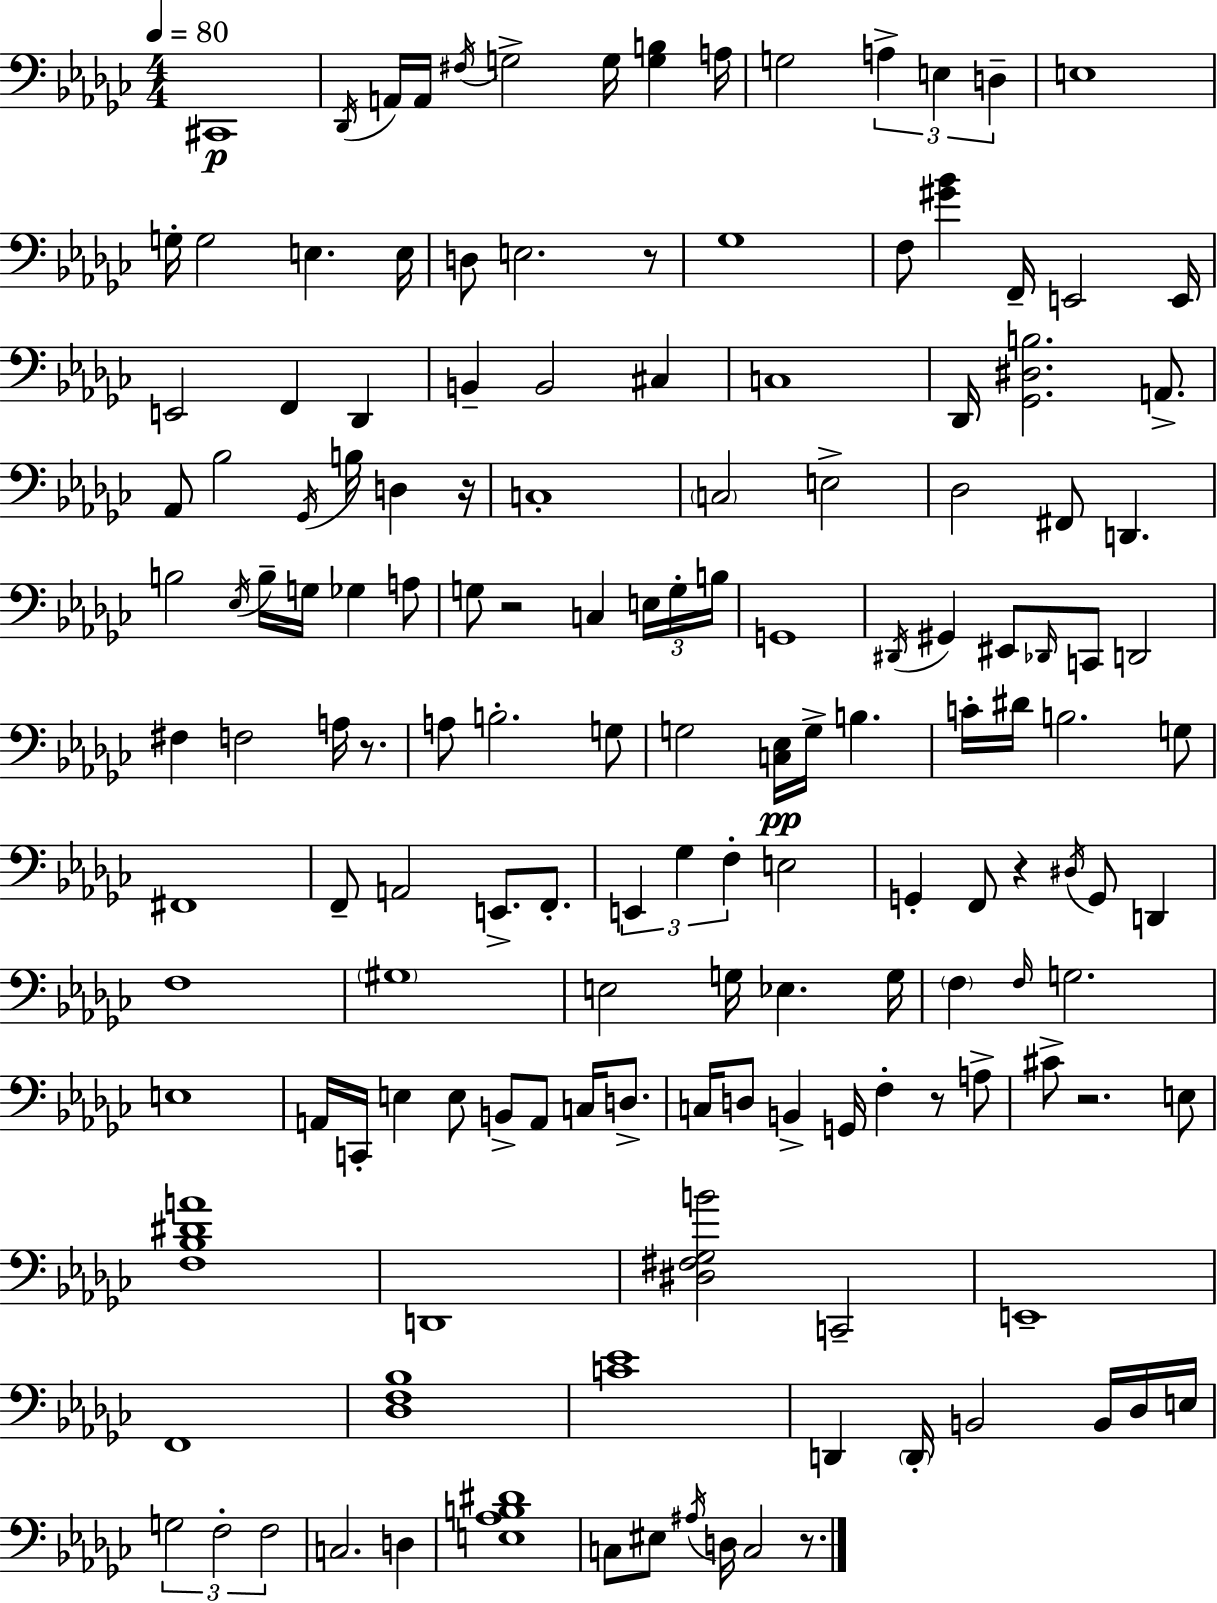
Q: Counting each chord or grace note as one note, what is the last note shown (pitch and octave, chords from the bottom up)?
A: C3